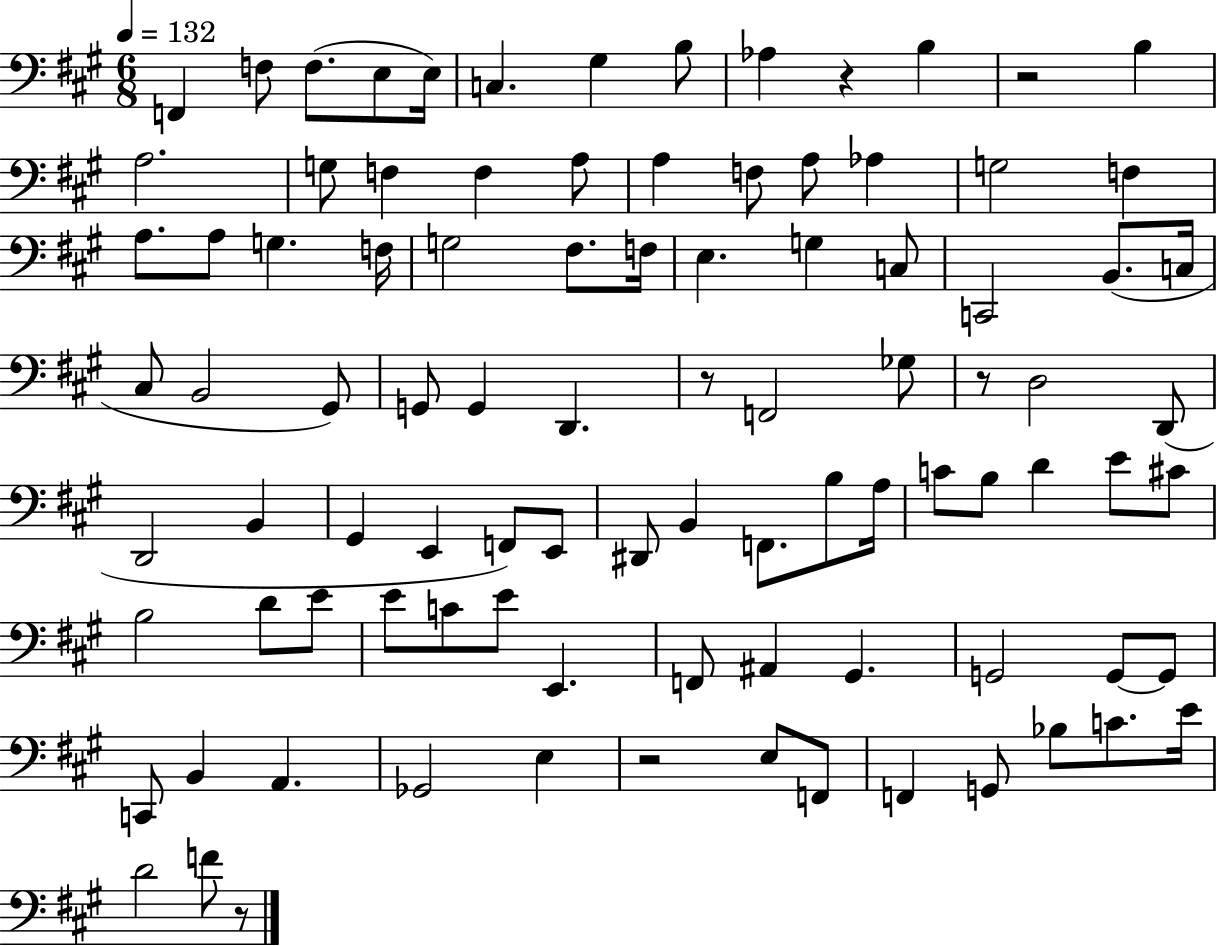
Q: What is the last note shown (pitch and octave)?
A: F4